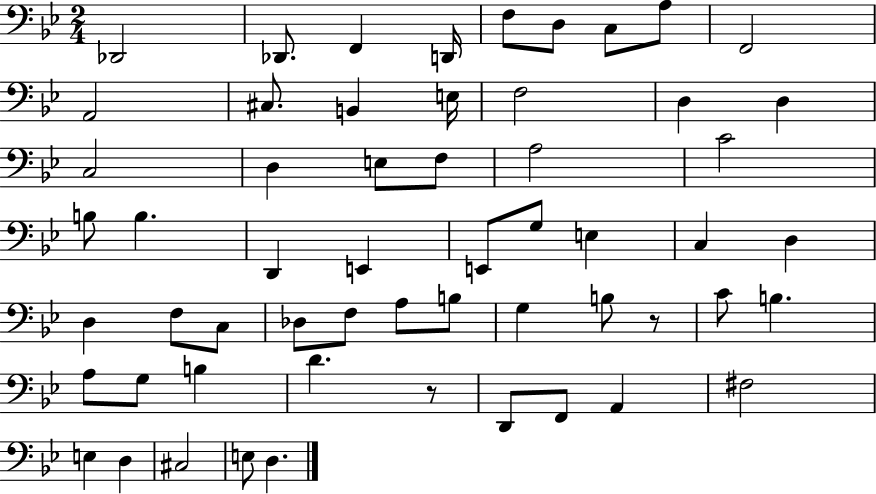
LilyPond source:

{
  \clef bass
  \numericTimeSignature
  \time 2/4
  \key bes \major
  des,2 | des,8. f,4 d,16 | f8 d8 c8 a8 | f,2 | \break a,2 | cis8. b,4 e16 | f2 | d4 d4 | \break c2 | d4 e8 f8 | a2 | c'2 | \break b8 b4. | d,4 e,4 | e,8 g8 e4 | c4 d4 | \break d4 f8 c8 | des8 f8 a8 b8 | g4 b8 r8 | c'8 b4. | \break a8 g8 b4 | d'4. r8 | d,8 f,8 a,4 | fis2 | \break e4 d4 | cis2 | e8 d4. | \bar "|."
}